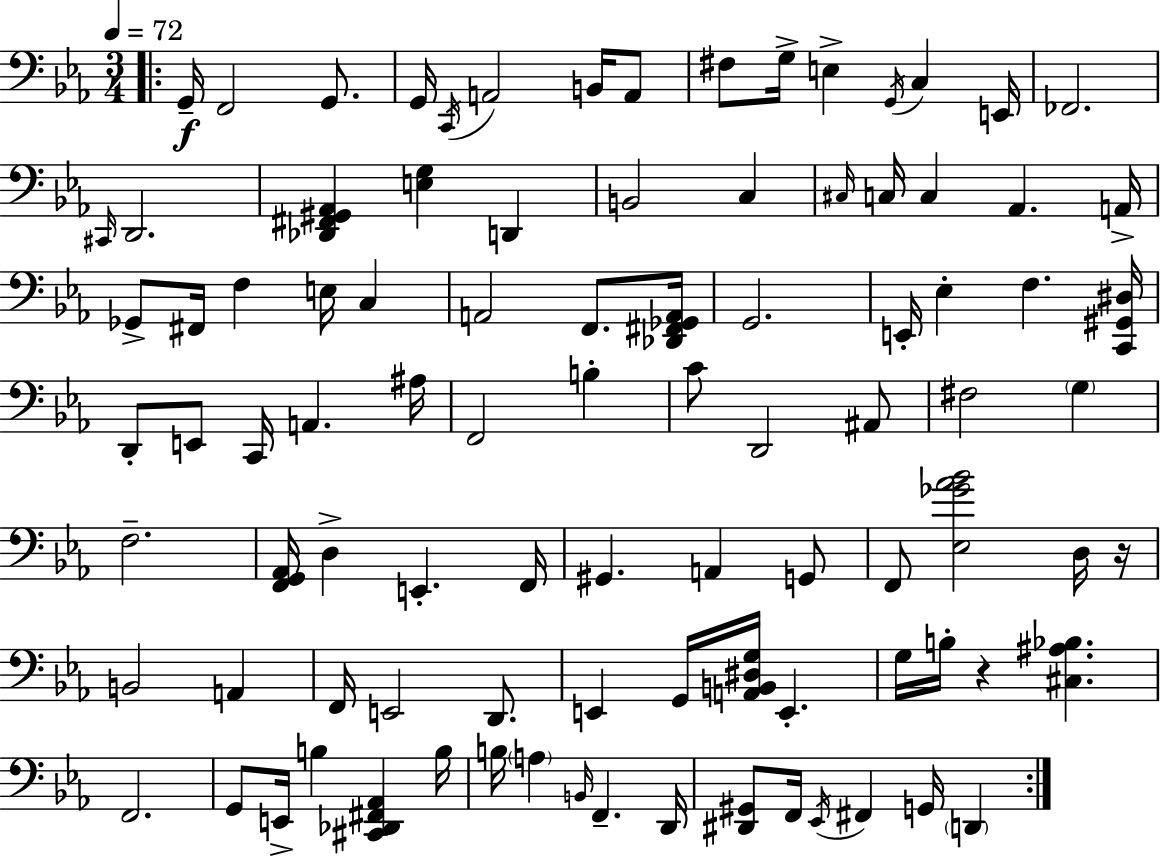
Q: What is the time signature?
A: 3/4